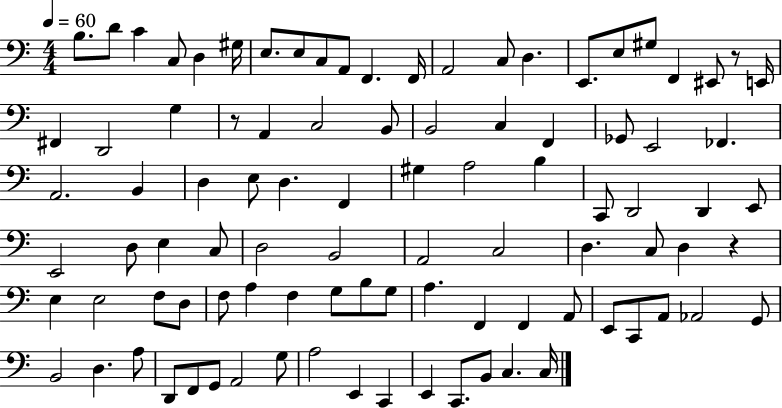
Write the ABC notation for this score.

X:1
T:
M:4/4
L:1/8
Q:1/4=60
K:C clef=bass
B,3/2 D C2 C, D,2 ^G,/2 | E,3/2 E, C, A,, F,,3 F,,/2 | A,,4 C, D,3 | E,,3/2 E, ^G, F,,2 ^E,, z =E,,/2 |
^F,,2 D,,4 G,2 | z A,,2 C,4 B,, | B,,4 C,2 F,,2 | _G,, E,,4 _F,,3 |
A,,6 B,,2 | D,2 E, D,3 F,,2 | ^G,2 A,4 B,2 | C,, D,,4 D,,2 E,, |
E,,4 D, E,2 C, | D,4 B,,4 | A,,4 C,4 | D,3 C, D,2 z2 |
E,2 E,4 F, D, | F, A,2 F,2 G, B, G, | A,3 F,,2 F,,2 A,, | E,, C,, A,, _A,,4 G,, |
B,,4 D,3 A, | D,, F,, G,, A,,4 G, | A,4 E,,2 C,,2 | E,,2 C,,3/2 B,, C,3 C,/2 |]